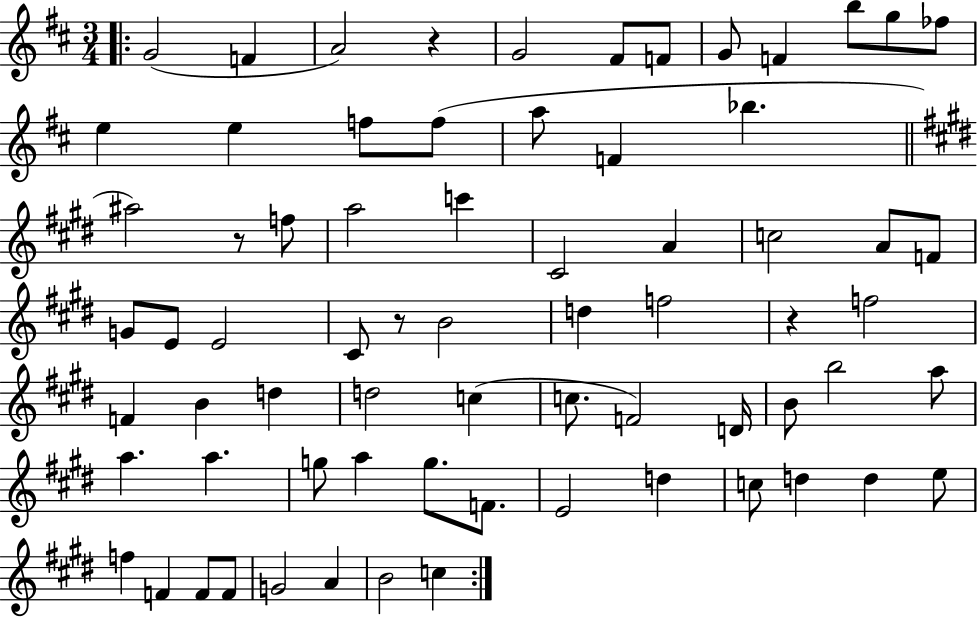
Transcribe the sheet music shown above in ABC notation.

X:1
T:
M:3/4
L:1/8
K:D
|: (G4 =F2 | A4) z2 | G4 F =F | G =F2 b g _f |
e2 e2 =f (=f | a =F2 _b3 ||
K:E
^a4) z =f | a4 =c'2 | C4 A2 | =c4 A =F |
=G E E4 | C z B4 | =d2 =f4 | z2 =f4 |
=F2 B2 =d2 | =d4 (=c2 | =c3/2 =F4) =D/2 | B b4 a |
a3 a3 | =g a2 =g3/2 =F3/2 | E4 =d2 | =c =d2 =d2 e |
=f2 =F2 =F =F | =G4 A2 | B4 =c2 :|